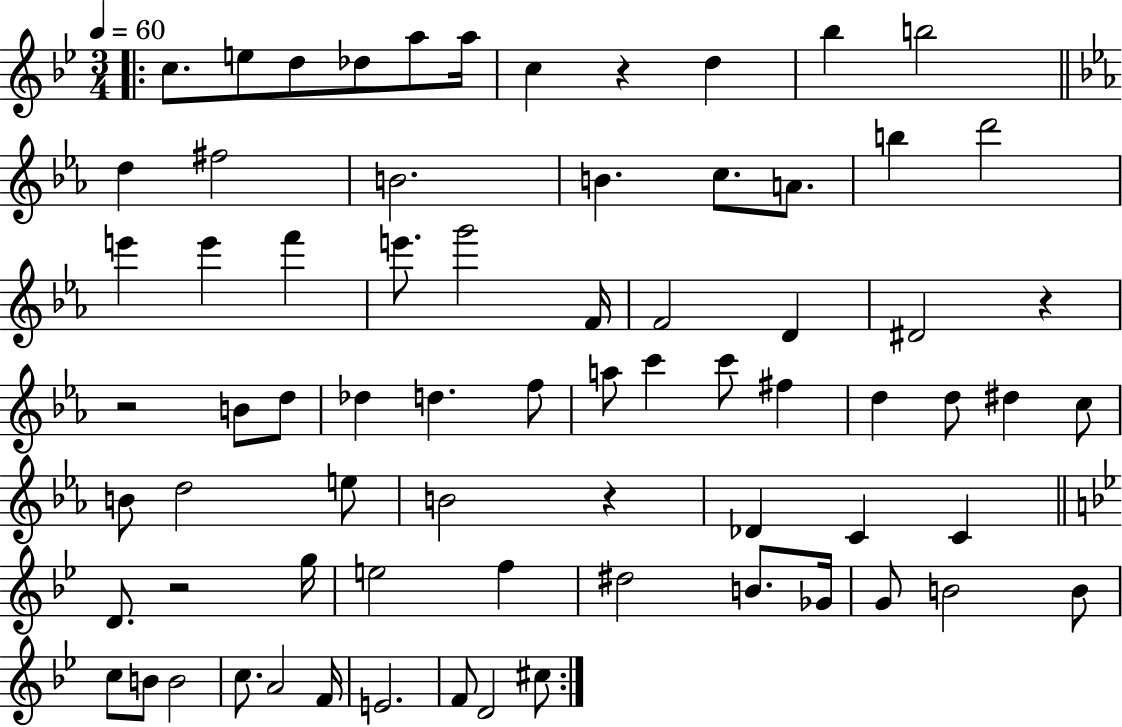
{
  \clef treble
  \numericTimeSignature
  \time 3/4
  \key bes \major
  \tempo 4 = 60
  \repeat volta 2 { \bar ".|:" c''8. e''8 d''8 des''8 a''8 a''16 | c''4 r4 d''4 | bes''4 b''2 | \bar "||" \break \key ees \major d''4 fis''2 | b'2. | b'4. c''8. a'8. | b''4 d'''2 | \break e'''4 e'''4 f'''4 | e'''8. g'''2 f'16 | f'2 d'4 | dis'2 r4 | \break r2 b'8 d''8 | des''4 d''4. f''8 | a''8 c'''4 c'''8 fis''4 | d''4 d''8 dis''4 c''8 | \break b'8 d''2 e''8 | b'2 r4 | des'4 c'4 c'4 | \bar "||" \break \key bes \major d'8. r2 g''16 | e''2 f''4 | dis''2 b'8. ges'16 | g'8 b'2 b'8 | \break c''8 b'8 b'2 | c''8. a'2 f'16 | e'2. | f'8 d'2 cis''8 | \break }
}